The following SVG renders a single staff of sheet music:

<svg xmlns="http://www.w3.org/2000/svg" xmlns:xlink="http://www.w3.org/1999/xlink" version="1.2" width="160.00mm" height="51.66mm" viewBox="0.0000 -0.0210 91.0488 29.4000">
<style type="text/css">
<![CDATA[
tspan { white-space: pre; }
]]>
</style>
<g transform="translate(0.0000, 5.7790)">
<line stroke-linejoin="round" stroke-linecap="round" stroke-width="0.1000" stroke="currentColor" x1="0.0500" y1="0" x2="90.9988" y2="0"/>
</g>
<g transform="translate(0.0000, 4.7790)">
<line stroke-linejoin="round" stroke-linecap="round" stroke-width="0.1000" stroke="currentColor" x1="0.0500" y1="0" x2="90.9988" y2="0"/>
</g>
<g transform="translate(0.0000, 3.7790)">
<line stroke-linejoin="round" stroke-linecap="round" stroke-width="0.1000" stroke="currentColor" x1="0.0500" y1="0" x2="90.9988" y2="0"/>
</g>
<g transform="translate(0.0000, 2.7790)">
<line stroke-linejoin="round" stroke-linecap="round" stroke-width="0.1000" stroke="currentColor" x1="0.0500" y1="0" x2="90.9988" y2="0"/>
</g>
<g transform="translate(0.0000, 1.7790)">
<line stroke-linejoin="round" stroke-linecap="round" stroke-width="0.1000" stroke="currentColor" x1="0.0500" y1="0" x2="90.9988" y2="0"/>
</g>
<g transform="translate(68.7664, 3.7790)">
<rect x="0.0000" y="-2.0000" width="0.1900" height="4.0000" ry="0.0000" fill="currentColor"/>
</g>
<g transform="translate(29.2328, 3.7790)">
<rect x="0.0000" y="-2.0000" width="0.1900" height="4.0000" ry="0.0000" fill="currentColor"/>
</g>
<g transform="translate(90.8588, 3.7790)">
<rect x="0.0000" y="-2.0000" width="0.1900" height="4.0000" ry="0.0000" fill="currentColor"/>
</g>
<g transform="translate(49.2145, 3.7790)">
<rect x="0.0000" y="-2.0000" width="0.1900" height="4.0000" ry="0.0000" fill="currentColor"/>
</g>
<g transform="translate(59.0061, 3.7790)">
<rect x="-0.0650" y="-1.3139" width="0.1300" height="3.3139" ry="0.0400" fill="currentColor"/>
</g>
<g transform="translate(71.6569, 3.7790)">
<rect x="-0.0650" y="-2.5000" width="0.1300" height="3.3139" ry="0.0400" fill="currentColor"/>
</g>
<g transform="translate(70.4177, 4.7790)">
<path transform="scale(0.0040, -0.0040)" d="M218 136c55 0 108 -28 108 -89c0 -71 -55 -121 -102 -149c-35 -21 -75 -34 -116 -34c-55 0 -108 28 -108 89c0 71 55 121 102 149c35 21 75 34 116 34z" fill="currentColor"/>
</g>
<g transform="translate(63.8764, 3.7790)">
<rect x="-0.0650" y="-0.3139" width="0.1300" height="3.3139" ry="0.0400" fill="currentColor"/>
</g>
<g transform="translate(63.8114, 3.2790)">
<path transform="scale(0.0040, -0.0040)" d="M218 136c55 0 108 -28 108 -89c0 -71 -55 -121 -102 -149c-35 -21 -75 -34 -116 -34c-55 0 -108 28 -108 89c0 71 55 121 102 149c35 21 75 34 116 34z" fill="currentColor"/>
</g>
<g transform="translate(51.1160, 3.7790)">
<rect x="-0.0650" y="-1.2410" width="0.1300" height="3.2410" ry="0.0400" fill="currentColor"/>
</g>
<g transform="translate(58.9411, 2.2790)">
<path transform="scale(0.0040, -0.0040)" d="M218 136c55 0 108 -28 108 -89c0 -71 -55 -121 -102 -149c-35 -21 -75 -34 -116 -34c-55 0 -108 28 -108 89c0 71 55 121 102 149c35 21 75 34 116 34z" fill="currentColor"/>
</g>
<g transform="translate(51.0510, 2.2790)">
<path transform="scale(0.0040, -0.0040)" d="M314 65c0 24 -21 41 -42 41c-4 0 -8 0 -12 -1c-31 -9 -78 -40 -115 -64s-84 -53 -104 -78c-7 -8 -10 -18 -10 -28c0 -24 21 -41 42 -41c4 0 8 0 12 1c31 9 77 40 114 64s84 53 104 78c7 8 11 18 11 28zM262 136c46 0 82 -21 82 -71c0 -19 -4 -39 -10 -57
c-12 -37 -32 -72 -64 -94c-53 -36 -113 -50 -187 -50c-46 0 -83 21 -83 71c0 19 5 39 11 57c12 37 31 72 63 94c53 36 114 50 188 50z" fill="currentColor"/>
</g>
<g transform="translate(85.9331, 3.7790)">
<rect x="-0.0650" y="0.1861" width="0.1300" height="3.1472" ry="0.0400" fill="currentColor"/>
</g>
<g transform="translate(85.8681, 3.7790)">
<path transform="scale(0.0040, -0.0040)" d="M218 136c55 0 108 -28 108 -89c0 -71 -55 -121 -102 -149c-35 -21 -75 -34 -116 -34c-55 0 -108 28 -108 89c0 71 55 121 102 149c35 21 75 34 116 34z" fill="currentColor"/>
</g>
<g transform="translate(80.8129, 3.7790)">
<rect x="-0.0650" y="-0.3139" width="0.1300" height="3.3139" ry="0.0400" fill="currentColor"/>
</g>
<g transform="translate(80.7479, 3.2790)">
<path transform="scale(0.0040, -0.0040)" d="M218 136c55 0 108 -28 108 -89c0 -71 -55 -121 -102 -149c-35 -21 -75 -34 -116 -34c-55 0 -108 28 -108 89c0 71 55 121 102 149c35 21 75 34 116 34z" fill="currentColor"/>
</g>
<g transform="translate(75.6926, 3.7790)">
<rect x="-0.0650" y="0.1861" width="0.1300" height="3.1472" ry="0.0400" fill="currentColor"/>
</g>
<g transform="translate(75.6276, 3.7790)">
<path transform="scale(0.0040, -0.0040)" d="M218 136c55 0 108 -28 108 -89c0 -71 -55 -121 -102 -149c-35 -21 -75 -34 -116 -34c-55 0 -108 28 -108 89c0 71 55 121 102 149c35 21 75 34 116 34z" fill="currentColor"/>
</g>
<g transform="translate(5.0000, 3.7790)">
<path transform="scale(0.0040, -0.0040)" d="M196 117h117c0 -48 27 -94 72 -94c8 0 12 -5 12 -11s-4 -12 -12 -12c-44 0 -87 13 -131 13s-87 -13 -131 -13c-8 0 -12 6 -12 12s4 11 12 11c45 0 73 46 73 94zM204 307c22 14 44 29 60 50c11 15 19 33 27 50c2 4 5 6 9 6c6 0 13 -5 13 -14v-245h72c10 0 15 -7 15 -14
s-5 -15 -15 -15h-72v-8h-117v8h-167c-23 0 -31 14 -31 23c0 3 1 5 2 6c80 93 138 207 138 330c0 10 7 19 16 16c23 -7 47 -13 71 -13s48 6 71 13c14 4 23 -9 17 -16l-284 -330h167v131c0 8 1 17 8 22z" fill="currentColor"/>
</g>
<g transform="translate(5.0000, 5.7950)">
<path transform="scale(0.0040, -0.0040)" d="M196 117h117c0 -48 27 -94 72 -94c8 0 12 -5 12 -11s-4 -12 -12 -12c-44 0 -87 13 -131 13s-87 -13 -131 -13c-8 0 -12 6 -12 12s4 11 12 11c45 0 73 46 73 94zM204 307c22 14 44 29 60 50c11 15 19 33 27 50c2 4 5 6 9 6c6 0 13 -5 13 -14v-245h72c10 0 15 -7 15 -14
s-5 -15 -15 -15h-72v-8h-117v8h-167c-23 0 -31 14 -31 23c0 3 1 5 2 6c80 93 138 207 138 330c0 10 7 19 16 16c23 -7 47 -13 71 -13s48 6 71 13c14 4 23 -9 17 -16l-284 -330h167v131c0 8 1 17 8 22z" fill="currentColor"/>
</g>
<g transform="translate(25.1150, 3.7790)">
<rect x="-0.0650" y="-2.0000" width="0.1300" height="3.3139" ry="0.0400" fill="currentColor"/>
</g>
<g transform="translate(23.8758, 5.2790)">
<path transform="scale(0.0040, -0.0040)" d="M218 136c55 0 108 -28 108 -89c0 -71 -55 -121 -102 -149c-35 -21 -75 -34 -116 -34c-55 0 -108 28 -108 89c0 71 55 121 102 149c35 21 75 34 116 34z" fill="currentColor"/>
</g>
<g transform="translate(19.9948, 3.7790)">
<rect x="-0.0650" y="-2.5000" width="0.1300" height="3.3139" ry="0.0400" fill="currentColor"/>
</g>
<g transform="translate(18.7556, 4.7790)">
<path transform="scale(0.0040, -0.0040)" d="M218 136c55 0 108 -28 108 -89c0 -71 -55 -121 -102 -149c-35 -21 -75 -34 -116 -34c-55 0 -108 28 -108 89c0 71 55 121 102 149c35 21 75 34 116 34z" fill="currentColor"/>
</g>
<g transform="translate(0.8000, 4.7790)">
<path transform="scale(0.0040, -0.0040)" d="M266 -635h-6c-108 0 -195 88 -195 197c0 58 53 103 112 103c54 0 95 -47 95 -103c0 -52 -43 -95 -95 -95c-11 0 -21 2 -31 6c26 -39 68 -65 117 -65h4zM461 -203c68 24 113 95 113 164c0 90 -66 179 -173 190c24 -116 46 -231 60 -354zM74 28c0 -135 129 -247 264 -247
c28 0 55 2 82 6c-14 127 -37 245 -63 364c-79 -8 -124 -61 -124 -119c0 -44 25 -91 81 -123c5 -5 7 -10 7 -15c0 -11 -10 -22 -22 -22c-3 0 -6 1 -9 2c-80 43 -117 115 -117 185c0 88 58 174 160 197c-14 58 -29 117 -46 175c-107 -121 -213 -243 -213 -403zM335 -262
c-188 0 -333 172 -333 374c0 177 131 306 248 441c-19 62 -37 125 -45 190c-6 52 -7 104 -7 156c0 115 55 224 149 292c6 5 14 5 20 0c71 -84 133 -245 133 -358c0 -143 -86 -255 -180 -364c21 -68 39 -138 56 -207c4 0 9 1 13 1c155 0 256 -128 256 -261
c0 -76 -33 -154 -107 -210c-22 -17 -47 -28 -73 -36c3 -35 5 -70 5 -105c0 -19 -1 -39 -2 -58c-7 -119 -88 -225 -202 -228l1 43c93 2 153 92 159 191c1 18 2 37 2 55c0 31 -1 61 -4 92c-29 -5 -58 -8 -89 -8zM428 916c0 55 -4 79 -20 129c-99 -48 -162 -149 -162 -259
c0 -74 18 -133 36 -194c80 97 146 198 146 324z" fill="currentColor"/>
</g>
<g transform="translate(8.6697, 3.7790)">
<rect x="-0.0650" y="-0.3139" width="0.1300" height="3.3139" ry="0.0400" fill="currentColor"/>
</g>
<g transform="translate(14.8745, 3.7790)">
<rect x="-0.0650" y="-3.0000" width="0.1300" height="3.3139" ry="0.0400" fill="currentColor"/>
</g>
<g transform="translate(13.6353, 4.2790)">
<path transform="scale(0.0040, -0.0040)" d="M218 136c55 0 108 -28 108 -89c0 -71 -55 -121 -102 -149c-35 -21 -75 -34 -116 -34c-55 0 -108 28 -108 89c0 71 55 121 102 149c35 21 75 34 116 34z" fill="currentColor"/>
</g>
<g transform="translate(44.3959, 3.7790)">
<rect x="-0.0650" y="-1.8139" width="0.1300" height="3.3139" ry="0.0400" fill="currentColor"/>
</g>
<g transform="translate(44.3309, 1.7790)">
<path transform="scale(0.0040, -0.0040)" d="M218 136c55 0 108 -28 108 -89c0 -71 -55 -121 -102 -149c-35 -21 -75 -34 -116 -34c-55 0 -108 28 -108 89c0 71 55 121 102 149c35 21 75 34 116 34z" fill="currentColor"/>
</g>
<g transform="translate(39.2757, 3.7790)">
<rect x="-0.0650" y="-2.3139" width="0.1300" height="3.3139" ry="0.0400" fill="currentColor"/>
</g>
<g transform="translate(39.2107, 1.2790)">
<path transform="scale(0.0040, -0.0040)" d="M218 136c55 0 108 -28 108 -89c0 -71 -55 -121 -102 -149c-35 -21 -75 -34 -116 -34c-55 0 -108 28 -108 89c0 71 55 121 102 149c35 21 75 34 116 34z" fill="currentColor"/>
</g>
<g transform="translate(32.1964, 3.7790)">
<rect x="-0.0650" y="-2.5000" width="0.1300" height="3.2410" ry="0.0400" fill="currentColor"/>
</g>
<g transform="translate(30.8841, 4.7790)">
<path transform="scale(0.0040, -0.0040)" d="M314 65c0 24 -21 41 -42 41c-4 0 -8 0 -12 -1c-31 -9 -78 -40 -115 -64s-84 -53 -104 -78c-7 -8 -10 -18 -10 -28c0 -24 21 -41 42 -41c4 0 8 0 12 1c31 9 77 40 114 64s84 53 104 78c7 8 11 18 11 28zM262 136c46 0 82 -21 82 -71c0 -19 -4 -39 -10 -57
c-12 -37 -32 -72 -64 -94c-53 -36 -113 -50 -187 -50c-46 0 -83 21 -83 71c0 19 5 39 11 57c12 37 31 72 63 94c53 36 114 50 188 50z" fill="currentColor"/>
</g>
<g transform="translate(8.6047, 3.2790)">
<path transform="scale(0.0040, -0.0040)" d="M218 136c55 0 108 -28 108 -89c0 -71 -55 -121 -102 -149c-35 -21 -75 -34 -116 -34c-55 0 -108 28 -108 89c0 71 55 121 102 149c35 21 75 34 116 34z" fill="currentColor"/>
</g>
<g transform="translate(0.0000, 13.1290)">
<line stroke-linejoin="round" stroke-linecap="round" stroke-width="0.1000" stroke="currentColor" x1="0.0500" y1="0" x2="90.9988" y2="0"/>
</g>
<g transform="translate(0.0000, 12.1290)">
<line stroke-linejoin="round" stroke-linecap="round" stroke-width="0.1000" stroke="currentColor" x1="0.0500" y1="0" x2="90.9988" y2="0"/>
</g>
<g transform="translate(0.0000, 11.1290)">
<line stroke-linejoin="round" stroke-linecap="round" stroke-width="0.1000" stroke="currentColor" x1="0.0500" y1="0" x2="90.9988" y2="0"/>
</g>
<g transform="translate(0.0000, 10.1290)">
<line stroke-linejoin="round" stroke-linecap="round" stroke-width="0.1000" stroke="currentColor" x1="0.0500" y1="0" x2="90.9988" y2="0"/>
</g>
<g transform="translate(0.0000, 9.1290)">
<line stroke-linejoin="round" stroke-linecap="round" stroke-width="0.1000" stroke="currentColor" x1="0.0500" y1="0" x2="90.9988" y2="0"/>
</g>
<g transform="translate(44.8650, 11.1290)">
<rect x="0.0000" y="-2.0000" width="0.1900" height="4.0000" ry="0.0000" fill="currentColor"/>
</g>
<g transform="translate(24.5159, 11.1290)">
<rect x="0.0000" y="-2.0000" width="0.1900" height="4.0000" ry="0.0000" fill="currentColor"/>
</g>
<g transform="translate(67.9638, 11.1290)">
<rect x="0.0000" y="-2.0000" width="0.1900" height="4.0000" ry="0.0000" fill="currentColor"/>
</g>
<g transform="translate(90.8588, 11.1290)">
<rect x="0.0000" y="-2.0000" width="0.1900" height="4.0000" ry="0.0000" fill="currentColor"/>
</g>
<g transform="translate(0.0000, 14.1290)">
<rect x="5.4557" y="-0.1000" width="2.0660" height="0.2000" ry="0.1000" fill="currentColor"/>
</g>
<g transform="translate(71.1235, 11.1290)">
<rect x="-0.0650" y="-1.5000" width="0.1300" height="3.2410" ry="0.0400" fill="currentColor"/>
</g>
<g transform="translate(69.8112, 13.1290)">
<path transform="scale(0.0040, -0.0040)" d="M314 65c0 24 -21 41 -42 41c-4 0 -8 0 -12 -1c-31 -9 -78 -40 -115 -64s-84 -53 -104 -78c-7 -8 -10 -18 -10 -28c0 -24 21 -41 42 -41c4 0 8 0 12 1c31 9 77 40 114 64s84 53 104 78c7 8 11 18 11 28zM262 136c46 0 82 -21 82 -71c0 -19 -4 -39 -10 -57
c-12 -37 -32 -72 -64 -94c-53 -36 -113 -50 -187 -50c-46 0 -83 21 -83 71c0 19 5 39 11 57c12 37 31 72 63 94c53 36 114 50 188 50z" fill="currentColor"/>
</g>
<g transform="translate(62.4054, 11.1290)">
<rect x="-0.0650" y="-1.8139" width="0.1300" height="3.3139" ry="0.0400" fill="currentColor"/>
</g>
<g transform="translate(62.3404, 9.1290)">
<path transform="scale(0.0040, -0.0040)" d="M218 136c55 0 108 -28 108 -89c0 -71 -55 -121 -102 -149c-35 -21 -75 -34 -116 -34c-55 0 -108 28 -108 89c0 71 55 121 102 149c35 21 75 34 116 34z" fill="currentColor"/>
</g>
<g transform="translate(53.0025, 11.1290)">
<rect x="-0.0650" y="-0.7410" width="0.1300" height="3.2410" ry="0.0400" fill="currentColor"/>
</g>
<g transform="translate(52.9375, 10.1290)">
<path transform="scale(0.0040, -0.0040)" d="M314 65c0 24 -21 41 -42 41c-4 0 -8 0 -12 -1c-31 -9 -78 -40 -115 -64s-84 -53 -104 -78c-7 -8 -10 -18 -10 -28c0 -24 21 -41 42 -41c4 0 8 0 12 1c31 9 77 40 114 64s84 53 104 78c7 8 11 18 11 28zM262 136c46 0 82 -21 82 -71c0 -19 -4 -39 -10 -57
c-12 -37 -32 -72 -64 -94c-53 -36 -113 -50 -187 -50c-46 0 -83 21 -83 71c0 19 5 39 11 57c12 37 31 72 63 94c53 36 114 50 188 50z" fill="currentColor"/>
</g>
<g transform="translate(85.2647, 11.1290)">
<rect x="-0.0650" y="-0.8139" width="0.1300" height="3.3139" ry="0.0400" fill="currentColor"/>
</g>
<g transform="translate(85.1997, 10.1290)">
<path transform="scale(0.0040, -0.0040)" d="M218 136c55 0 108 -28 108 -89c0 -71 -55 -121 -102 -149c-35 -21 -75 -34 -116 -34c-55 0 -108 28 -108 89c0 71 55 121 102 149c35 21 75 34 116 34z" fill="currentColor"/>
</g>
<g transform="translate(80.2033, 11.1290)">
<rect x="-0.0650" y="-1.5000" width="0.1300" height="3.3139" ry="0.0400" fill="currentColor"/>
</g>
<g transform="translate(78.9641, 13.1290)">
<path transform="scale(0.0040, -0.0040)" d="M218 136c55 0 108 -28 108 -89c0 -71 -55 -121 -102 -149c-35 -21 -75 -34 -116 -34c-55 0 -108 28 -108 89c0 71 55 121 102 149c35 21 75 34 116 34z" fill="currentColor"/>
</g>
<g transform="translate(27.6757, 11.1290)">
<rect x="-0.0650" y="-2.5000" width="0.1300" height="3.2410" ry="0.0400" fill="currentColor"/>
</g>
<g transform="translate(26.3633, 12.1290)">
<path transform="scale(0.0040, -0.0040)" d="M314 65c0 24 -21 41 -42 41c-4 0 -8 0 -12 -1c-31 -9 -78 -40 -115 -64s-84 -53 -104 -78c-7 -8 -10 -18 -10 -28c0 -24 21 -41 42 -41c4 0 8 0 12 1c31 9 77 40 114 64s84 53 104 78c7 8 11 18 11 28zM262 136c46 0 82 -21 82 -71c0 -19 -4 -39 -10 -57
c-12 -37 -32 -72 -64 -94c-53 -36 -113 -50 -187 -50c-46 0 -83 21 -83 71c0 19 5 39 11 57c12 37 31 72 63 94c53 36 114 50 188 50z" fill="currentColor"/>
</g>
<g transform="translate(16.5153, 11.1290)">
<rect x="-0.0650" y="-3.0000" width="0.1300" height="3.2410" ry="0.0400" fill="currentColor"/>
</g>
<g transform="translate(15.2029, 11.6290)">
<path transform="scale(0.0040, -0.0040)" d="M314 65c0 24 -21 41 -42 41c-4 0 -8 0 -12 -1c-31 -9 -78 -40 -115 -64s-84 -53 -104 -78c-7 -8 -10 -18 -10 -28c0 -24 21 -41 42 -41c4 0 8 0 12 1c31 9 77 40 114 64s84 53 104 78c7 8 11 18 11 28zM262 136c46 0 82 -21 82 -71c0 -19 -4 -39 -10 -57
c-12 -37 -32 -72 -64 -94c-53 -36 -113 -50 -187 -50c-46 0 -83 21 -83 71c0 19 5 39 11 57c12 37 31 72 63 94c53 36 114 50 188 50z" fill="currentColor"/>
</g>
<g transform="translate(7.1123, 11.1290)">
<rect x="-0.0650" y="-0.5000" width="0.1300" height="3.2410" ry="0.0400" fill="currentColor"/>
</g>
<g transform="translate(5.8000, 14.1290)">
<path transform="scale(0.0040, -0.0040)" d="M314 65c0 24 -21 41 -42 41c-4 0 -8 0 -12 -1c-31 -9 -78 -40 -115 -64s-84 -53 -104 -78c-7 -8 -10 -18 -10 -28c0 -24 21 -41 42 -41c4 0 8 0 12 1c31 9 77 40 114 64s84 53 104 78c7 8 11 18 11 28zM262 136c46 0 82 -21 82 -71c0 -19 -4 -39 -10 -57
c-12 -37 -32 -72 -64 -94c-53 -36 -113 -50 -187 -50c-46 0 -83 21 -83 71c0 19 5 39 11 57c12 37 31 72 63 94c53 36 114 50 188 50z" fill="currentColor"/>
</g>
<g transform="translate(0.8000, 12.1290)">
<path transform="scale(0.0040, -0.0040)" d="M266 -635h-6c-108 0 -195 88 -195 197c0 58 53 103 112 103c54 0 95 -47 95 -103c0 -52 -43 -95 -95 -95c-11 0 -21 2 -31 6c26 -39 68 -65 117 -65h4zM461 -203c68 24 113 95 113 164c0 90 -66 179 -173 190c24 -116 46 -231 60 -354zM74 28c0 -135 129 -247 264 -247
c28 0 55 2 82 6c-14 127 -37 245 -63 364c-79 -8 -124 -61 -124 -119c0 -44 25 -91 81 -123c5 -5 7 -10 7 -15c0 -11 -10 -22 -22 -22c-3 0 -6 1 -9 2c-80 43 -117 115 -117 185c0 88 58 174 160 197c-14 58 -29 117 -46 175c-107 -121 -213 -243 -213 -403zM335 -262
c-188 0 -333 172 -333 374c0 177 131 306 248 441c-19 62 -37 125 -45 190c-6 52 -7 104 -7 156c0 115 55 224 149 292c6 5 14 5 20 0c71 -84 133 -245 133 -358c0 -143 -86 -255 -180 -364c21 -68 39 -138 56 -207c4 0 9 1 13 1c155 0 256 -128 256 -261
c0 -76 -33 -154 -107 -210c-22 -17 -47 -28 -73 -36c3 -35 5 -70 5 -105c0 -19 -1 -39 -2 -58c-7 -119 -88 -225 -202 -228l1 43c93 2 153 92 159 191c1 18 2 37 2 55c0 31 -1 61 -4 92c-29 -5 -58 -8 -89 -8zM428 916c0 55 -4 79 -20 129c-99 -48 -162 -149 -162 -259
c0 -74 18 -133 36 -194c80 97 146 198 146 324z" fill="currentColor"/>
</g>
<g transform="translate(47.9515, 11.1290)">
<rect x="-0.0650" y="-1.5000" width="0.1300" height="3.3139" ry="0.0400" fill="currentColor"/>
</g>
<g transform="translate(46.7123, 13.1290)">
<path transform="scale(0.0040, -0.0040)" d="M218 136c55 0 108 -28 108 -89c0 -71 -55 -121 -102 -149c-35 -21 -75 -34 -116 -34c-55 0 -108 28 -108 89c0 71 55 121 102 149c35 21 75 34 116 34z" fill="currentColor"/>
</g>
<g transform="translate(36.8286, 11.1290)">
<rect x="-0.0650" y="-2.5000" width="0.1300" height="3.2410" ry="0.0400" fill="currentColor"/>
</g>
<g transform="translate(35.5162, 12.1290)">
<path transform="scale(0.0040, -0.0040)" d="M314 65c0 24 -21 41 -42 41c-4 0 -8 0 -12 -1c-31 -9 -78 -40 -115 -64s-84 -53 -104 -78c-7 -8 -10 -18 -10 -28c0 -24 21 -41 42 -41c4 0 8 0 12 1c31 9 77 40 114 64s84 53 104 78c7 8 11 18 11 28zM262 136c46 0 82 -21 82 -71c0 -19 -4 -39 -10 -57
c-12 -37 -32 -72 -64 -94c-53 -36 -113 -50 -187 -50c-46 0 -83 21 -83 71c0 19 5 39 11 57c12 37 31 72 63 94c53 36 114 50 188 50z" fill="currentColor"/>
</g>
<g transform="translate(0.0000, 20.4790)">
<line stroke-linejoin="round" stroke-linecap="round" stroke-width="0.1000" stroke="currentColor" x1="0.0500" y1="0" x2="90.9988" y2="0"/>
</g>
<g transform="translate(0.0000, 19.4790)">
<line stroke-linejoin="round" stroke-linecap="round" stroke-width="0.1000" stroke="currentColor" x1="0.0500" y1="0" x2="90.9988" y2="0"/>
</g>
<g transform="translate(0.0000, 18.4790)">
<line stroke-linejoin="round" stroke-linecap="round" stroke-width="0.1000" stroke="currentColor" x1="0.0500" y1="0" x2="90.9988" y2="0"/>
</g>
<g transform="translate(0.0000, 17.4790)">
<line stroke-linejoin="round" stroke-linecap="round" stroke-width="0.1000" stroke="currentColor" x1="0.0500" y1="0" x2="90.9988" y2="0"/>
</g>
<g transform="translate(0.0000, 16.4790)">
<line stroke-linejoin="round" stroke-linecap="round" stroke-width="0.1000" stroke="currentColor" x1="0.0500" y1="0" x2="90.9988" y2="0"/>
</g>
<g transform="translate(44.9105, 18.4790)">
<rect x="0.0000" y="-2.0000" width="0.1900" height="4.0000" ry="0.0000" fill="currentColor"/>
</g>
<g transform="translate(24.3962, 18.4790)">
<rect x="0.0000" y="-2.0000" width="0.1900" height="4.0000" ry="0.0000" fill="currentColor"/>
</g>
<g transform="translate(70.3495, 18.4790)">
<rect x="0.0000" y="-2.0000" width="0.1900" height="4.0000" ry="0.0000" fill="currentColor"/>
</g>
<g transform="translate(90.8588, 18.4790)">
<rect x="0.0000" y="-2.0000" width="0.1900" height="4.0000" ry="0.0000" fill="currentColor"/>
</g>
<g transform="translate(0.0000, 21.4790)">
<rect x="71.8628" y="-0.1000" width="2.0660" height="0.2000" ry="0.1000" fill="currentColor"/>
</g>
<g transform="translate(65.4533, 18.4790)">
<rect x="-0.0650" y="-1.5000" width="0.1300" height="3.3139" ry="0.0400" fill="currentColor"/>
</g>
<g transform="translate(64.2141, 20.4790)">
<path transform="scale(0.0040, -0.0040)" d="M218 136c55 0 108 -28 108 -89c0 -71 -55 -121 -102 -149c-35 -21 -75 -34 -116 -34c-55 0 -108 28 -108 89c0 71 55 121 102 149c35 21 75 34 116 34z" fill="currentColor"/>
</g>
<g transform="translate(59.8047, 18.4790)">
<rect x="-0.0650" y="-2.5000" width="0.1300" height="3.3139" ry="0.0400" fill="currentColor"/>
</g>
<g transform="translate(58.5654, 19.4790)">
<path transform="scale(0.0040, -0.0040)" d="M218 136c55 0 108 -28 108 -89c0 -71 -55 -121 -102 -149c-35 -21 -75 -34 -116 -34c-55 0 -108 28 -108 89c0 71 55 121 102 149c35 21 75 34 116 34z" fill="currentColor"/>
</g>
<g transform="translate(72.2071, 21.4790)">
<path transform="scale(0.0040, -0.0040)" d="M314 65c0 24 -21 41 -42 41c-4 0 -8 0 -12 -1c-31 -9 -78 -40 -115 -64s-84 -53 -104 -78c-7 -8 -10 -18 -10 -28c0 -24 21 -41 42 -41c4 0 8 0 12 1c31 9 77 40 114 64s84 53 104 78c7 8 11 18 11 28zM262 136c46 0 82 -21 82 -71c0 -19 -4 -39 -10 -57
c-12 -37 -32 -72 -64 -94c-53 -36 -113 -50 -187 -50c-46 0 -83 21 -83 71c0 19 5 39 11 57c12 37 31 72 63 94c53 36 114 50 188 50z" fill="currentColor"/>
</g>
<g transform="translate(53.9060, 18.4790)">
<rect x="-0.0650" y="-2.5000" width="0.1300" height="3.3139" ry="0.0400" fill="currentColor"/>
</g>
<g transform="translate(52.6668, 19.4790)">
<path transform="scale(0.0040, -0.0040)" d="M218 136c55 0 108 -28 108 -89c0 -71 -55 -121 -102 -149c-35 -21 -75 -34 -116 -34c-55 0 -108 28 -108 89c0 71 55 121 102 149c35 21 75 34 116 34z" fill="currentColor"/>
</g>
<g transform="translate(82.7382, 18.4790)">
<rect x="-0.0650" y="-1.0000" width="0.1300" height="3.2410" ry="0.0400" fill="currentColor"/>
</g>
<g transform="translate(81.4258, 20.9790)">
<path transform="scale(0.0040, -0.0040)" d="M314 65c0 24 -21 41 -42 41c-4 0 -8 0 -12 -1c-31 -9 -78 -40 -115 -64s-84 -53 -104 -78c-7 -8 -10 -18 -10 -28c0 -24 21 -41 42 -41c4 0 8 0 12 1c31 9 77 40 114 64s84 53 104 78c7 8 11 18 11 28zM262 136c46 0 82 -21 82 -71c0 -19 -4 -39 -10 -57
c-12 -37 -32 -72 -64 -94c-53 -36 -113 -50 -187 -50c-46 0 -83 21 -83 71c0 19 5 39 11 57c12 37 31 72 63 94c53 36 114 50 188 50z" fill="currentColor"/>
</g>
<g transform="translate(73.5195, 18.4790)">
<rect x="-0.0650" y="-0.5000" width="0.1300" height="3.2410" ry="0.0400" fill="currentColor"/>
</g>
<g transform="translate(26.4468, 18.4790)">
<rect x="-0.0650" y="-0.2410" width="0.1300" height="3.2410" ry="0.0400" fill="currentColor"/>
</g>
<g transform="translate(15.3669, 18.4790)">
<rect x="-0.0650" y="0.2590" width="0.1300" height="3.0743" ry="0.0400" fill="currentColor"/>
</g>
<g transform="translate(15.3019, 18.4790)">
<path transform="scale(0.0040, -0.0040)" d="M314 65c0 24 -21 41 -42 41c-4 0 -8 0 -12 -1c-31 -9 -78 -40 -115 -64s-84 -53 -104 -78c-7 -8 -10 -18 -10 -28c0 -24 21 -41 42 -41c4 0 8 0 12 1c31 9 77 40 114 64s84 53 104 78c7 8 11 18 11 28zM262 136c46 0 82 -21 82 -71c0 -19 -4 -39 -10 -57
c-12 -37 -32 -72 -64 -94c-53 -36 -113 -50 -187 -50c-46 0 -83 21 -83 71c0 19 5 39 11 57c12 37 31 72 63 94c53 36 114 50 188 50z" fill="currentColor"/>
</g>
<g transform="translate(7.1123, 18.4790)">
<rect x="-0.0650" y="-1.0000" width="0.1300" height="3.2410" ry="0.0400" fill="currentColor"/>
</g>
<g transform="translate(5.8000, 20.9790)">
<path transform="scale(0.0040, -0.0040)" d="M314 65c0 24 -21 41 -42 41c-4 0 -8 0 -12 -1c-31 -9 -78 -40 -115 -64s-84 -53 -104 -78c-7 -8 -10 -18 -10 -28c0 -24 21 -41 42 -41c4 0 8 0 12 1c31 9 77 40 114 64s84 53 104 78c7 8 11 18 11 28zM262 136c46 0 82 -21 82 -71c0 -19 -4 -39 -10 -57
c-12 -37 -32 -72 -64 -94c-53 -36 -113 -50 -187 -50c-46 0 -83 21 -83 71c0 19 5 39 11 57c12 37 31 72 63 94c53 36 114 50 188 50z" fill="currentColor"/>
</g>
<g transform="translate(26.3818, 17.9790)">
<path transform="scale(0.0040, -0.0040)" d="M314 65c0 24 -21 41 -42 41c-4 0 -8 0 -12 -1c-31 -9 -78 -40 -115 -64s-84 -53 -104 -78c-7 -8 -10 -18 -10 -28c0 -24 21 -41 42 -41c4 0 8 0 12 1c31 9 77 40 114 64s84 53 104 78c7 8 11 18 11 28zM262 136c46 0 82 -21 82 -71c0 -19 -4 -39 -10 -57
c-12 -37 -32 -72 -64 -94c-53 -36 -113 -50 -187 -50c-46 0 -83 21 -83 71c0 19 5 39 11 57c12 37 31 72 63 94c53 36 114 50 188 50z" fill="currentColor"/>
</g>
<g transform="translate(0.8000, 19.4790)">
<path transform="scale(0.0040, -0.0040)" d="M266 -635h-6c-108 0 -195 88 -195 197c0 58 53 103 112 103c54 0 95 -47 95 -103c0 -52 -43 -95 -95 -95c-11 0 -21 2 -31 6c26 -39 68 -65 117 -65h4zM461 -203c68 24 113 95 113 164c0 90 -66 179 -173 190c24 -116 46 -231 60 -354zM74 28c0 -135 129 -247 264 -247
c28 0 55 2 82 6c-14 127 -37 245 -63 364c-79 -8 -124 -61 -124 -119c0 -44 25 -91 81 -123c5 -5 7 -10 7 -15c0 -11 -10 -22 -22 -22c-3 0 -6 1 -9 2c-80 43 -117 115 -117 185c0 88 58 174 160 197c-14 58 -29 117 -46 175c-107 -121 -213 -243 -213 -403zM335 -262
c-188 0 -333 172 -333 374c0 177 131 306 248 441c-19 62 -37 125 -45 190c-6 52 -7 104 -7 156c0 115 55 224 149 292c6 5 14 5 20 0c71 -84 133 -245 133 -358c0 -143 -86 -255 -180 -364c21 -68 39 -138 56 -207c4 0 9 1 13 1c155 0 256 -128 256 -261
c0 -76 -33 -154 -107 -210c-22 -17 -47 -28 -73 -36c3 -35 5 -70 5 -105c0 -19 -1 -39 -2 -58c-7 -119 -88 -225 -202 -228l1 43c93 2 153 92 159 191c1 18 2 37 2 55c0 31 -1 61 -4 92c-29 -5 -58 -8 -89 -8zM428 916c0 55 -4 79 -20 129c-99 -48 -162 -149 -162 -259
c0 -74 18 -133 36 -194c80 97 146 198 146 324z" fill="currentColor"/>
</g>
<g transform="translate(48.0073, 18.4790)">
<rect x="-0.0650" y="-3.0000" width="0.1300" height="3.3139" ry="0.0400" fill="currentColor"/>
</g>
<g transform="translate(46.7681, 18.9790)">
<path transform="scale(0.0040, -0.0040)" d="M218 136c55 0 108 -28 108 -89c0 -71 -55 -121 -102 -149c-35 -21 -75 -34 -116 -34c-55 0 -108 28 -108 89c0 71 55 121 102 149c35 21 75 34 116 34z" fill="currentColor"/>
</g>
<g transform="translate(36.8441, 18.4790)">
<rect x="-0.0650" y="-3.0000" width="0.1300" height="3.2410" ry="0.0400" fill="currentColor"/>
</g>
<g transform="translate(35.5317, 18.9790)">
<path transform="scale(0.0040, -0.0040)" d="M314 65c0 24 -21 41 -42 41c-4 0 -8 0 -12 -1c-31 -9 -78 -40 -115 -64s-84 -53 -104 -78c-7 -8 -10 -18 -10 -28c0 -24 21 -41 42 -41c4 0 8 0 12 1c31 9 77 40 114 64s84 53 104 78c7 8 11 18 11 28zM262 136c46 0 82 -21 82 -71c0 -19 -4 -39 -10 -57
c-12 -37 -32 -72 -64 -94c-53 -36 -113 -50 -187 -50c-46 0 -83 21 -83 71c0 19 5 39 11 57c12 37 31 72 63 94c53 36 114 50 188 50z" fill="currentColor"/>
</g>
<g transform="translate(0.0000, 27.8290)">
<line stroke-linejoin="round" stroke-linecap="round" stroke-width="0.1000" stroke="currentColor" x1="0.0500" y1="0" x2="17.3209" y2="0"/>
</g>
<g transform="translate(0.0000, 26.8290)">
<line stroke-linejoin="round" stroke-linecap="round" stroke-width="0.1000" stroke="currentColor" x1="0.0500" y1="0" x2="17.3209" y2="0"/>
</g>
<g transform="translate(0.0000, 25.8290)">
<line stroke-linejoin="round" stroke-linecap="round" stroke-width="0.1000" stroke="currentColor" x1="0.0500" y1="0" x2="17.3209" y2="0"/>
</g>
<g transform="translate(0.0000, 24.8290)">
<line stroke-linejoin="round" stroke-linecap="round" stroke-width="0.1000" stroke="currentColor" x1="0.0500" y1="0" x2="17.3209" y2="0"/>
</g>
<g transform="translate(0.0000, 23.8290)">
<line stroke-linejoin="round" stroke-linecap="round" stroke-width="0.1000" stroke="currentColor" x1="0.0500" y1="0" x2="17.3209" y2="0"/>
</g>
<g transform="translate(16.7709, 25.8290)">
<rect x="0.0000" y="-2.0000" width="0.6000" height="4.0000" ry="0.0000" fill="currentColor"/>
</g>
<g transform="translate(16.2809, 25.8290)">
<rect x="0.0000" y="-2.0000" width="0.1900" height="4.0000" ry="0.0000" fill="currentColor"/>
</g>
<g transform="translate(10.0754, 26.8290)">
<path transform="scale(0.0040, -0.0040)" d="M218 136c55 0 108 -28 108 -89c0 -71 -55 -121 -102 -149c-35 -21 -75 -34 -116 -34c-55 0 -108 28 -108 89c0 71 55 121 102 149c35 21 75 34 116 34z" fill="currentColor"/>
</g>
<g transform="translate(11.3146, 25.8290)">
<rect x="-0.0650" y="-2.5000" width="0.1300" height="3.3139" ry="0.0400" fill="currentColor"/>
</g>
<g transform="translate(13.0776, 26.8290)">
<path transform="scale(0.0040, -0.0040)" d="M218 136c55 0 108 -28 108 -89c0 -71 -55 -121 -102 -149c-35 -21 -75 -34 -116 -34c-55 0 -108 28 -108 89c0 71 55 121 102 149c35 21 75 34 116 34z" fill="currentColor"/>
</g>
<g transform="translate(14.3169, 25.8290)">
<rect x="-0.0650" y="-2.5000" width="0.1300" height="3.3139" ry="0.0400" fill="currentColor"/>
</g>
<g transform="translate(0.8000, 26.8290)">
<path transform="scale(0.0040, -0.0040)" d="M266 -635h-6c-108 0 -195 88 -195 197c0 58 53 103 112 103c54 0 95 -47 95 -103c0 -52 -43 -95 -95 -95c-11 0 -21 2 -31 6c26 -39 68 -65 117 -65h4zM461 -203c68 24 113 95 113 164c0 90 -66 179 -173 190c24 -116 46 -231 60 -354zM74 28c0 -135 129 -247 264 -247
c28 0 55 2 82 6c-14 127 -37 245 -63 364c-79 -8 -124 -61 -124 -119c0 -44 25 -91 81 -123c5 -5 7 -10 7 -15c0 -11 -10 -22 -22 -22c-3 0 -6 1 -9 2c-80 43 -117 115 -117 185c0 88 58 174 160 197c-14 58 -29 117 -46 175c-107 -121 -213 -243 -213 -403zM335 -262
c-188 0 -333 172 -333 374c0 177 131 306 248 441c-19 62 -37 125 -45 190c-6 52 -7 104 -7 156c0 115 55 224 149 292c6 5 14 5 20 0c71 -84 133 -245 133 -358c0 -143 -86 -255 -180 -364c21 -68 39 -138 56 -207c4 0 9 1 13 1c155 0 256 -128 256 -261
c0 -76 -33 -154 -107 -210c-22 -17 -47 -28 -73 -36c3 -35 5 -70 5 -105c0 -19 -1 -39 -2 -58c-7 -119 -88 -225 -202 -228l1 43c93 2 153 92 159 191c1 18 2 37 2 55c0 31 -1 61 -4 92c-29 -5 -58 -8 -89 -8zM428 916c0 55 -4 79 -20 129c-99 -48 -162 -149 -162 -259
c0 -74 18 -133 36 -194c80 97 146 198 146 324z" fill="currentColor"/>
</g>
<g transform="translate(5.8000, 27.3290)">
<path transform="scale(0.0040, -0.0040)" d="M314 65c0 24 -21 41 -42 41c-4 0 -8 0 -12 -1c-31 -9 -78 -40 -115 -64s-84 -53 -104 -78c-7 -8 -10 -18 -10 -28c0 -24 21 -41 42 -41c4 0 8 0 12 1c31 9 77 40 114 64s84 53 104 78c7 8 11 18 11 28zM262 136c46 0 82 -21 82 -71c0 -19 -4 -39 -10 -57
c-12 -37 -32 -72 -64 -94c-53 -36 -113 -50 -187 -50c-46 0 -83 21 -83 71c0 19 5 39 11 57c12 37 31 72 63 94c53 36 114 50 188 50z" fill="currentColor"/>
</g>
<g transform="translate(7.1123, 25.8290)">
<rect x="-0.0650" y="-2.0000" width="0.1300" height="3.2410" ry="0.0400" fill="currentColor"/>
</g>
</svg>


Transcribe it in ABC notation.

X:1
T:
M:4/4
L:1/8
K:C
c2 A2 G2 F2 | G4 g2 f2 | e4 e2 c2 | G2 B2 c2 B2 |
C4 A4 | G4 G4 | E2 d4 f2 | E4 E2 d2 |
D4 B4 | c4 A4 | A2 G2 G2 E2 | C4 D4 |
F4 G2 G2 |]